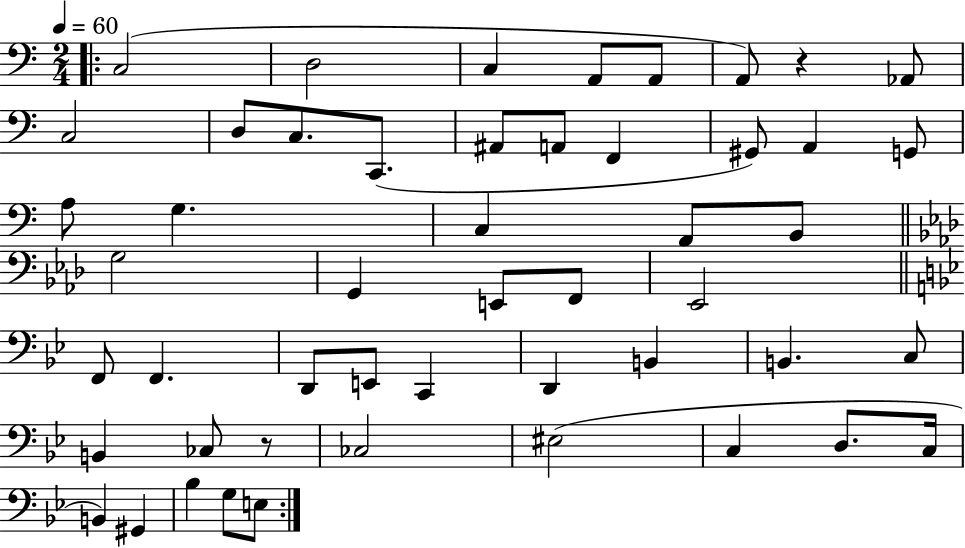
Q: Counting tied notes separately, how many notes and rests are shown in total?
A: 50